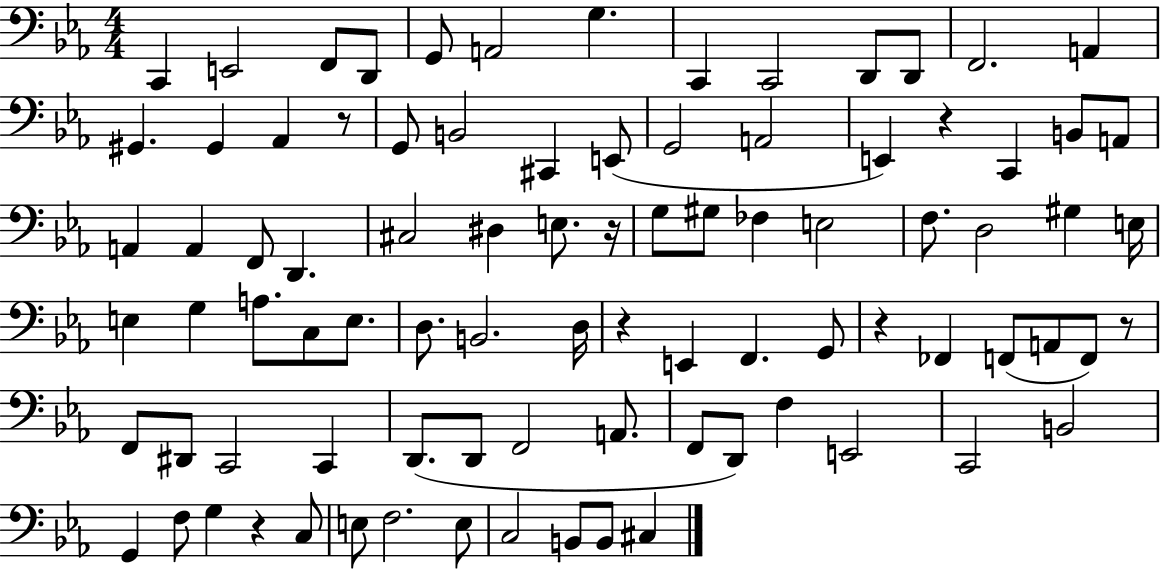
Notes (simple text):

C2/q E2/h F2/e D2/e G2/e A2/h G3/q. C2/q C2/h D2/e D2/e F2/h. A2/q G#2/q. G#2/q Ab2/q R/e G2/e B2/h C#2/q E2/e G2/h A2/h E2/q R/q C2/q B2/e A2/e A2/q A2/q F2/e D2/q. C#3/h D#3/q E3/e. R/s G3/e G#3/e Fb3/q E3/h F3/e. D3/h G#3/q E3/s E3/q G3/q A3/e. C3/e E3/e. D3/e. B2/h. D3/s R/q E2/q F2/q. G2/e R/q Fb2/q F2/e A2/e F2/e R/e F2/e D#2/e C2/h C2/q D2/e. D2/e F2/h A2/e. F2/e D2/e F3/q E2/h C2/h B2/h G2/q F3/e G3/q R/q C3/e E3/e F3/h. E3/e C3/h B2/e B2/e C#3/q